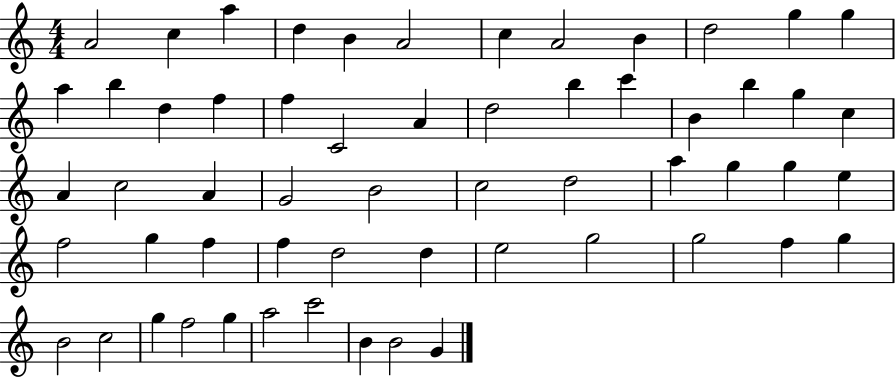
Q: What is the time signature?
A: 4/4